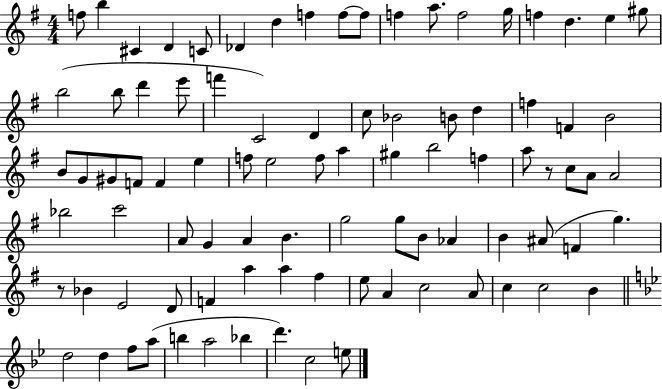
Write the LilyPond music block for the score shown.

{
  \clef treble
  \numericTimeSignature
  \time 4/4
  \key g \major
  f''8 b''4 cis'4 d'4 c'8 | des'4 d''4 f''4 f''8~ f''8 | f''4 a''8. f''2 g''16 | f''4 d''4. e''4 gis''8 | \break b''2( b''8 d'''4 e'''8 | f'''4 c'2) d'4 | c''8 bes'2 b'8 d''4 | f''4 f'4 b'2 | \break b'8 g'8 gis'8 f'8 f'4 e''4 | f''8 e''2 f''8 a''4 | gis''4 b''2 f''4 | a''8 r8 c''8 a'8 a'2 | \break bes''2 c'''2 | a'8 g'4 a'4 b'4. | g''2 g''8 b'8 aes'4 | b'4 ais'8( f'4 g''4.) | \break r8 bes'4 e'2 d'8 | f'4 a''4 a''4 fis''4 | e''8 a'4 c''2 a'8 | c''4 c''2 b'4 | \break \bar "||" \break \key bes \major d''2 d''4 f''8 a''8( | b''4 a''2 bes''4 | d'''4.) c''2 e''8 | \bar "|."
}